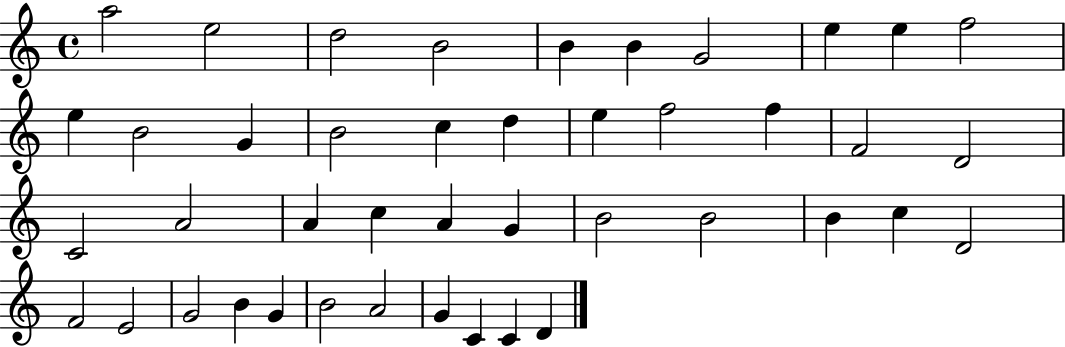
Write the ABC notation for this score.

X:1
T:
M:C
L:1/8
K:C
a4 e4 | d4 B4 | B2 B2 G4 | e2 e2 f4 |
e2 B4 G2 | B4 c2 d2 | e2 f4 f2 | F4 D4 |
C4 A4 | A2 c2 A2 G2 | B4 B4 | B2 c2 D4 |
F4 E4 | G4 B2 G2 | B4 A4 | G2 C2 C2 D2 |]